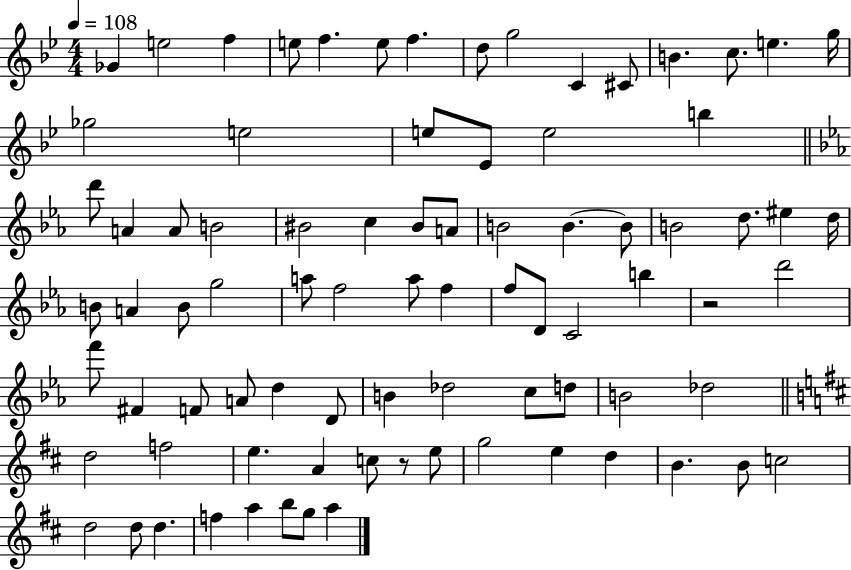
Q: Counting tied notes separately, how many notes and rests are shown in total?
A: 83